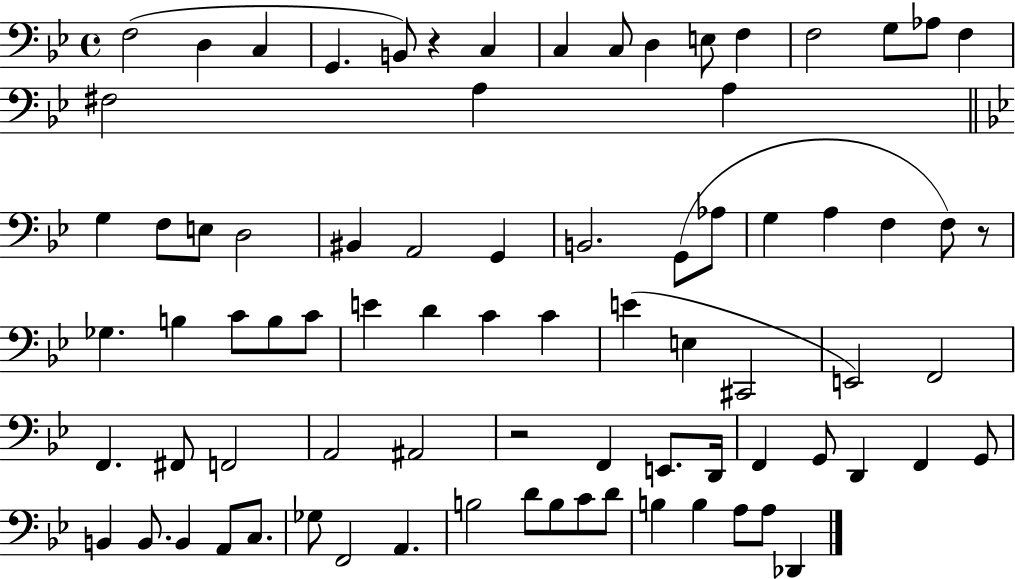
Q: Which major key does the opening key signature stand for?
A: Bb major